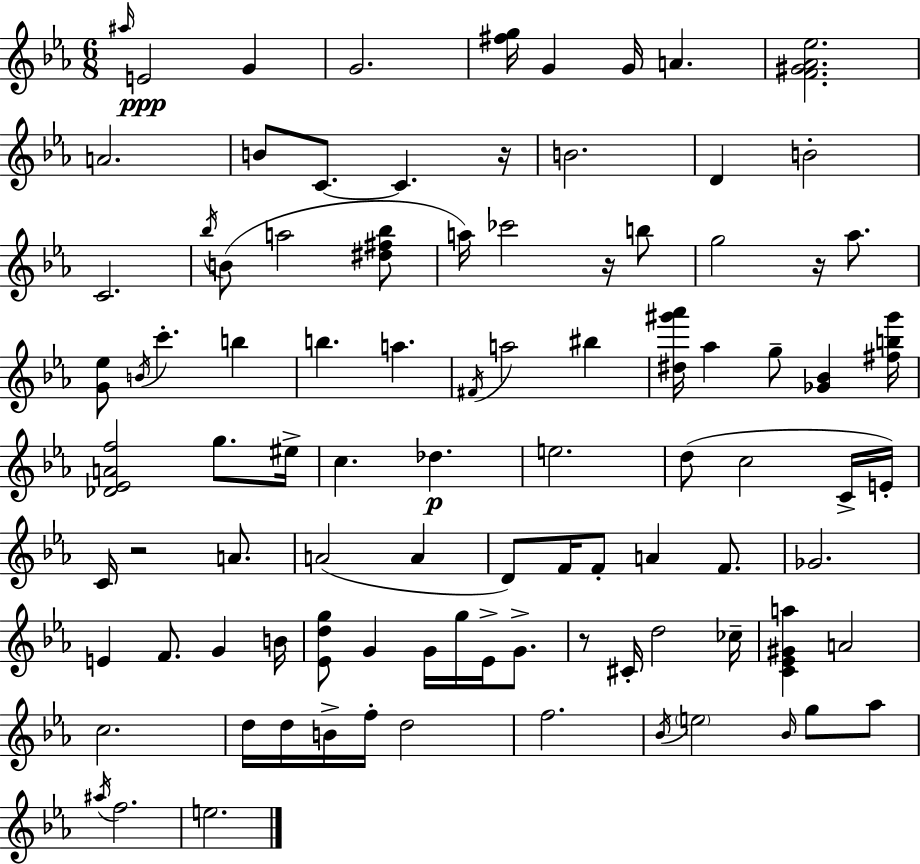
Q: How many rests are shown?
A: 5